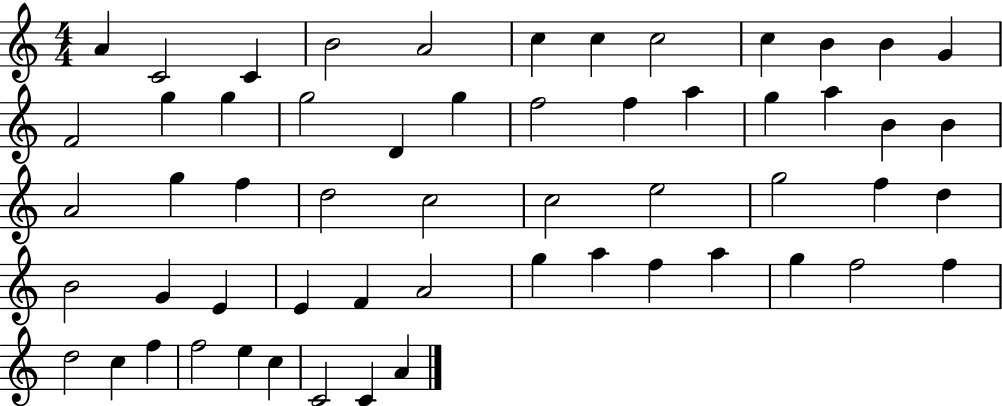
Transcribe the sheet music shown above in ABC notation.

X:1
T:
M:4/4
L:1/8
K:C
A2 C4 C2 | B4 A4 | c2 c2 c4 | c2 B2 B2 G2 |
F4 g2 g2 | g4 D2 g2 | f4 f2 a2 | g2 a2 B2 B2 |
A4 g2 f2 | d4 c4 | c4 e4 | g4 f2 d2 |
B4 G2 E2 | E2 F2 A4 | g2 a2 f2 a2 | g2 f4 f2 |
d4 c2 f2 | f4 e2 c2 | C4 C2 A2 |]